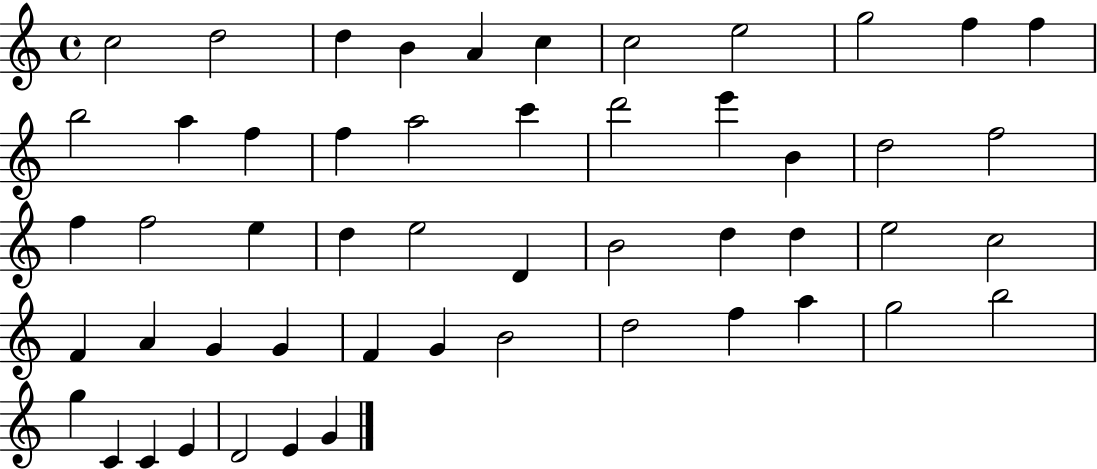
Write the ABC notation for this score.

X:1
T:
M:C
L:1/8
K:C
c4 d4 | d2 B2 A2 c2 | c4 e4 | g4 f2 f2 |
b4 a2 f2 | f2 a4 c'2 | d'4 e'2 B2 | d4 f4 |
f2 f4 e2 | d2 e4 D2 | B4 d2 d2 | e4 c4 |
F2 A2 G2 G2 | F2 G2 B4 | d4 f2 a2 | g4 b4 |
g2 C2 C2 E2 | D4 E2 G2 |]